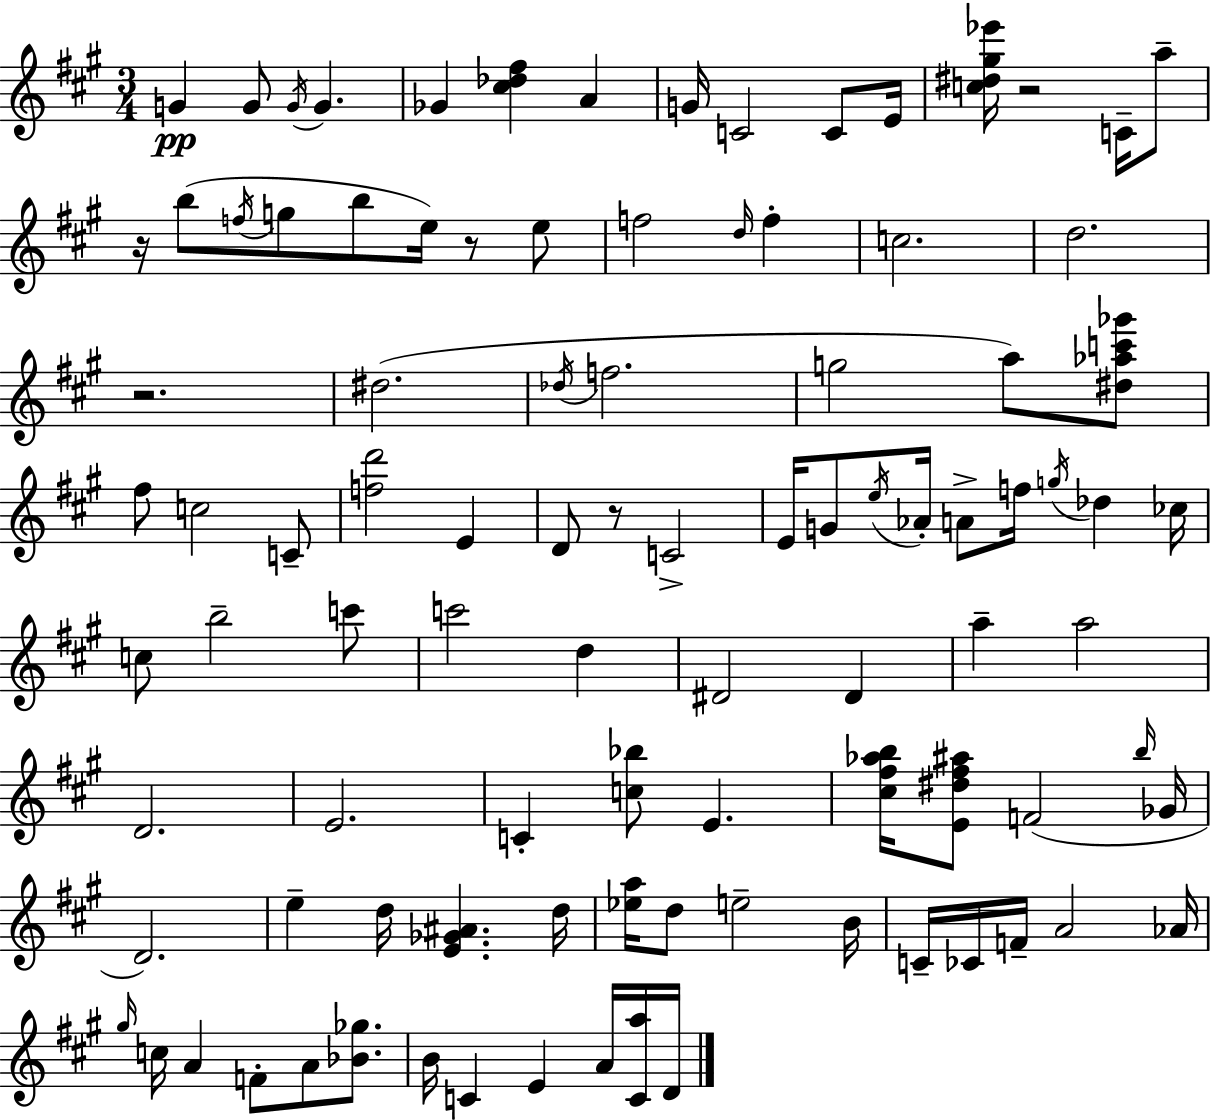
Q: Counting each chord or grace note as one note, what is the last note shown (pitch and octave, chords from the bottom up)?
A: D4